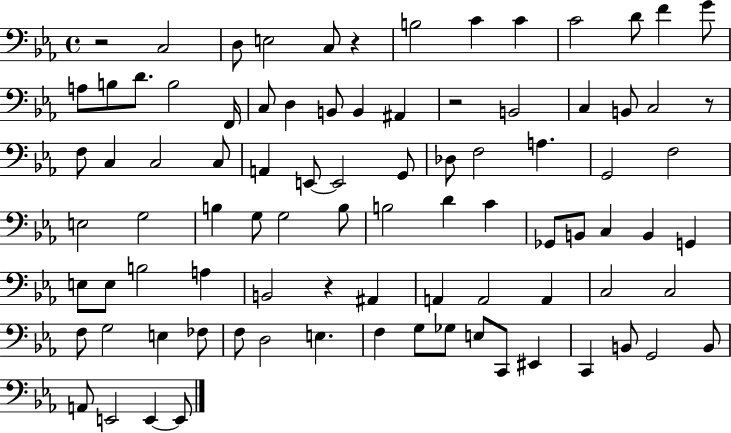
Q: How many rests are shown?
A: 5